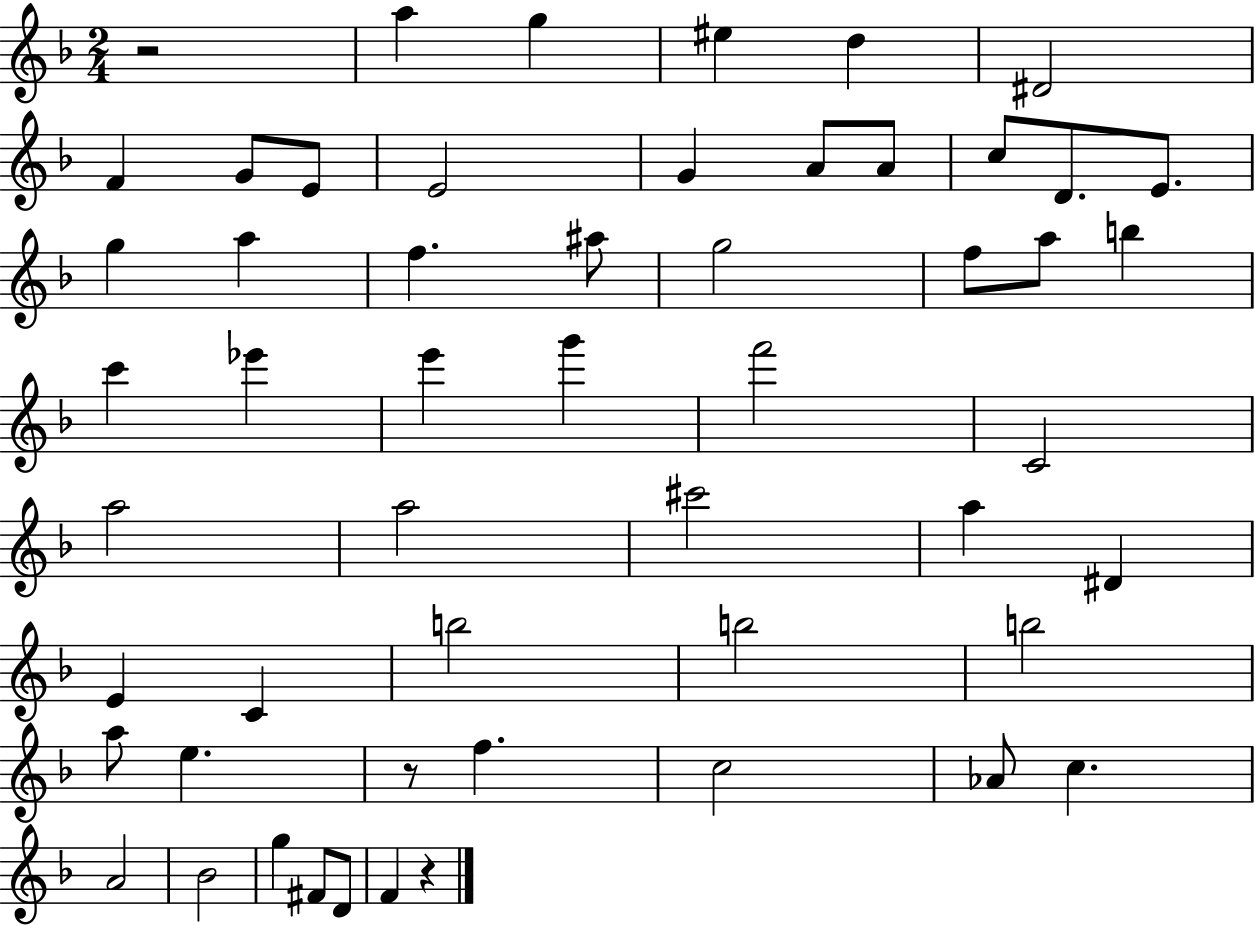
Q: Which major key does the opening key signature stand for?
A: F major